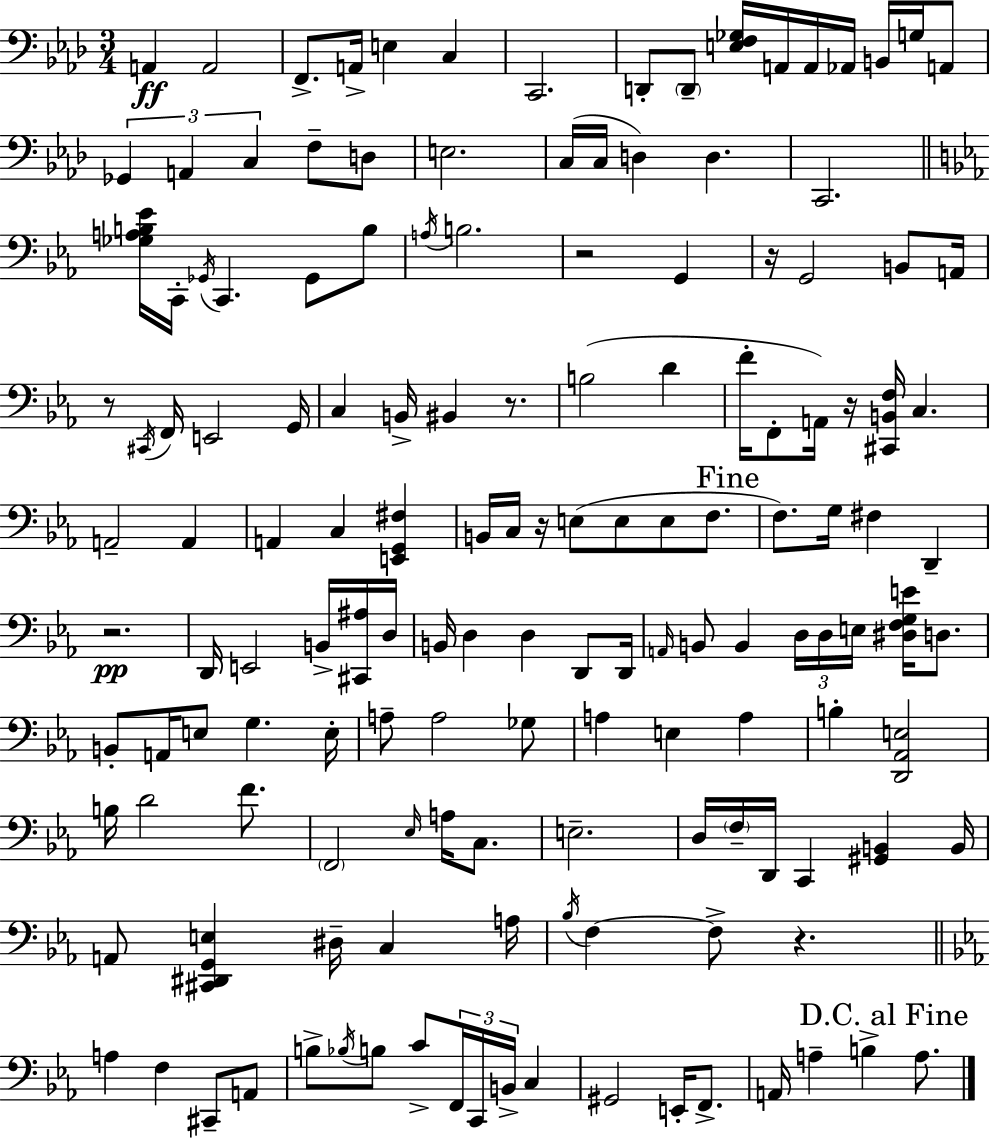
A2/q A2/h F2/e. A2/s E3/q C3/q C2/h. D2/e D2/e [E3,F3,Gb3]/s A2/s A2/s Ab2/s B2/s G3/s A2/e 3(Gb2/q A2/q C3/q) F3/e D3/e E3/h. C3/s C3/s D3/q D3/q. C2/h. [Gb3,A3,B3,Eb4]/s C2/s {Gb2/s} C2/q. Gb2/e B3/e {A3/s} B3/h. R/h G2/q R/s G2/h B2/e A2/s R/e {C#2/s} F2/s E2/h G2/s C3/q B2/s B#2/q R/e. B3/h D4/q F4/s F2/e A2/s R/s [C#2,B2,F3]/s C3/q. A2/h A2/q A2/q C3/q [E2,G2,F#3]/q B2/s C3/s R/s E3/e E3/e E3/e F3/e. F3/e. G3/s F#3/q D2/q R/h. D2/s E2/h B2/s [C#2,A#3]/s D3/s B2/s D3/q D3/q D2/e D2/s {A2/s} B2/e B2/q 3(D3/s D3/s E3/s) [D#3,F3,G3,E4]/s D3/e. B2/e A2/s E3/e G3/q. E3/s A3/e A3/h Gb3/e A3/q E3/q A3/q B3/q [D2,Ab2,E3]/h B3/s D4/h F4/e. F2/h {Eb3/s} A3/s C3/e. E3/h. D3/s F3/s D2/s C2/q [G#2,B2]/q B2/s A2/e [C#2,D#2,G2,E3]/q D#3/s C3/q A3/s {Bb3/s} F3/q F3/e R/q. A3/q F3/q C#2/e A2/e B3/e {Bb3/s} B3/e C4/e 3(F2/s C2/s B2/s) C3/q G#2/h E2/s F2/e. A2/s A3/q B3/q A3/e.